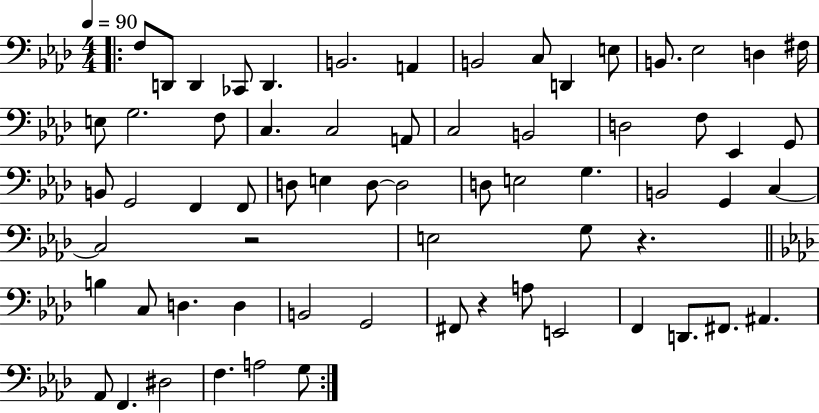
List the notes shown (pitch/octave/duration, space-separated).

F3/e D2/e D2/q Cb2/e D2/q. B2/h. A2/q B2/h C3/e D2/q E3/e B2/e. Eb3/h D3/q F#3/s E3/e G3/h. F3/e C3/q. C3/h A2/e C3/h B2/h D3/h F3/e Eb2/q G2/e B2/e G2/h F2/q F2/e D3/e E3/q D3/e D3/h D3/e E3/h G3/q. B2/h G2/q C3/q C3/h R/h E3/h G3/e R/q. B3/q C3/e D3/q. D3/q B2/h G2/h F#2/e R/q A3/e E2/h F2/q D2/e. F#2/e. A#2/q. Ab2/e F2/q. D#3/h F3/q. A3/h G3/e